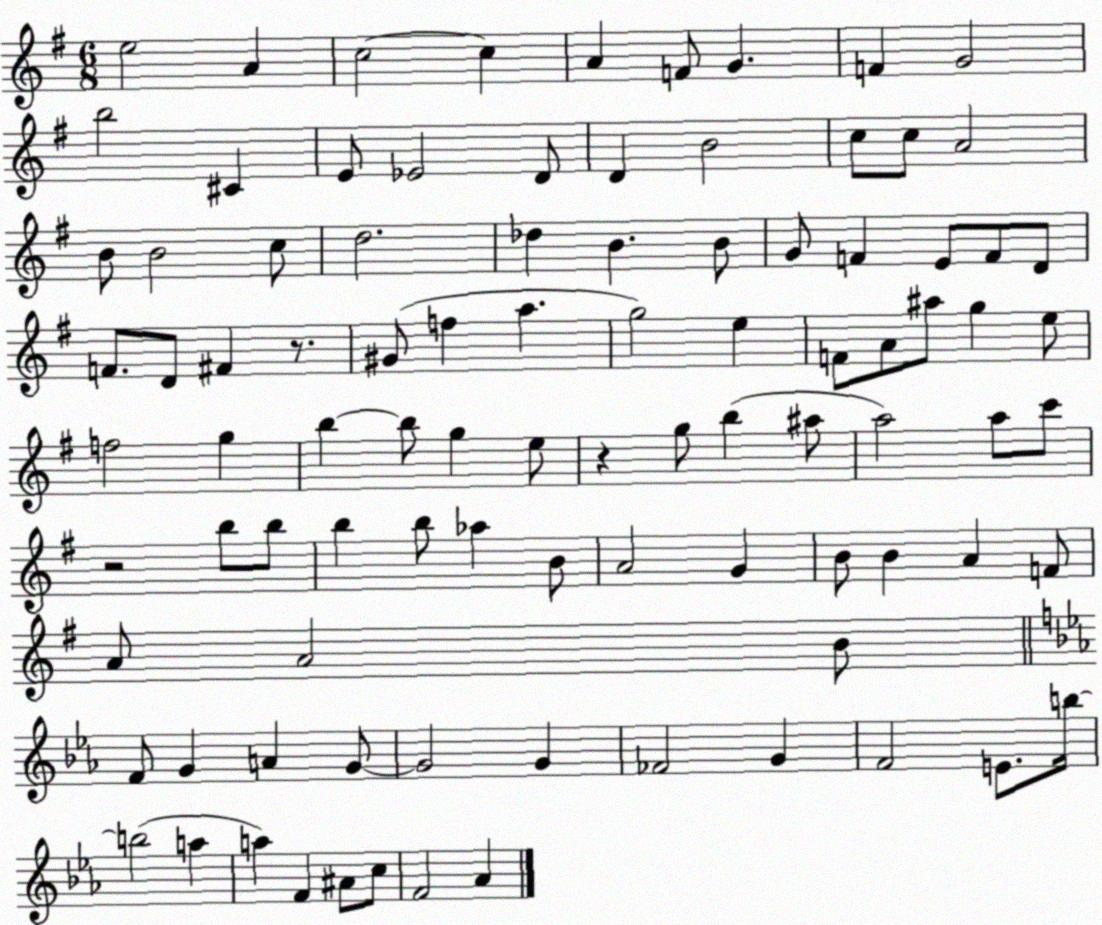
X:1
T:
M:6/8
L:1/8
K:G
e4 A2 | c4- c2 | A2 =F G3 | =F2 G4 |
b4 ^C2 | E _E4 D | D2 B4 | c c A4 |
B B4 c | d6 | _d2 B3 B | G =F2 E =F D |
=F3/2 D ^F2 z3/2 | (^G =f2 a3 | g4) e2 | =F A ^a g2 e |
=f4 g2 | b2- b g2 e | z2 g (b2 ^a | a4) a c' |
z4 b b | b2 b _a2 B | A4 G2 | B B2 A2 =F |
A A4 B ||
K:Cm
F G2 =A2 G- | G4 G2 | _F4 G2 | F4 =E3/2 =b/2- |
(=b4 =a2 | =a2) F2 ^A c | F4 A2 |]